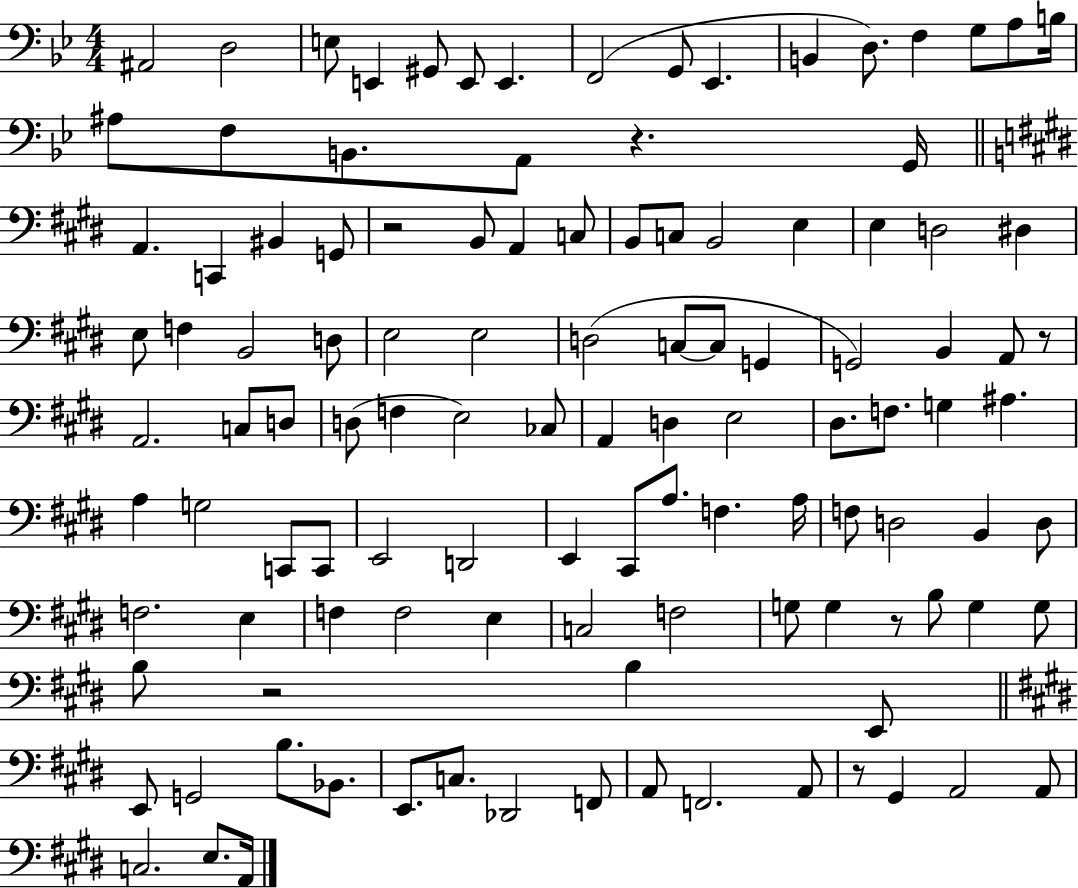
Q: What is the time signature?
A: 4/4